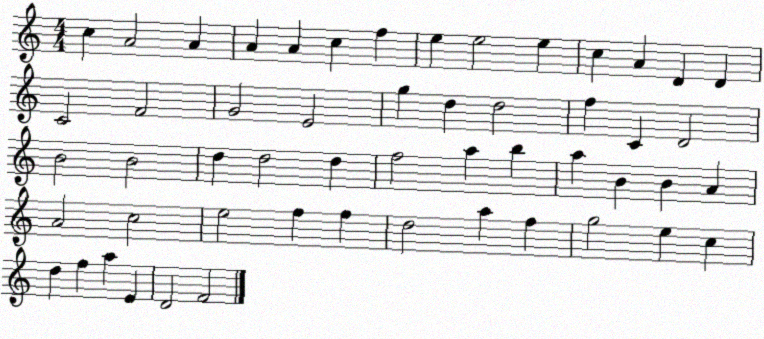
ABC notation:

X:1
T:
M:4/4
L:1/8
K:C
c2 A4 A2 | A2 A2 c2 f2 | e2 e4 e2 | c2 A2 D2 D2 |
C4 F4 | G4 E4 | g2 d2 d4 | f2 C2 D4 |
B4 B4 | d2 d4 d2 | f4 a2 b2 | a2 B2 B2 A2 |
A4 c4 | e4 f2 f2 | d4 a2 f2 | g4 e2 c2 |
d2 f2 a2 E2 | D4 F4 |]